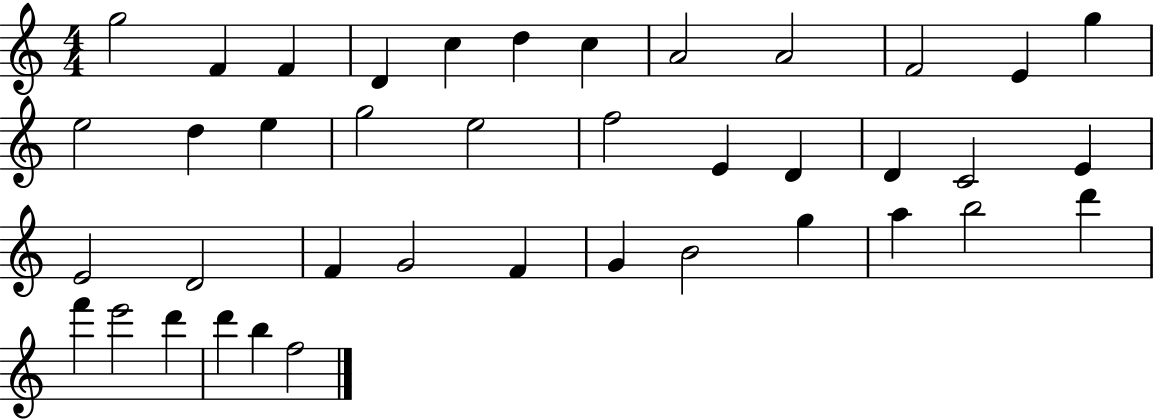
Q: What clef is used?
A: treble